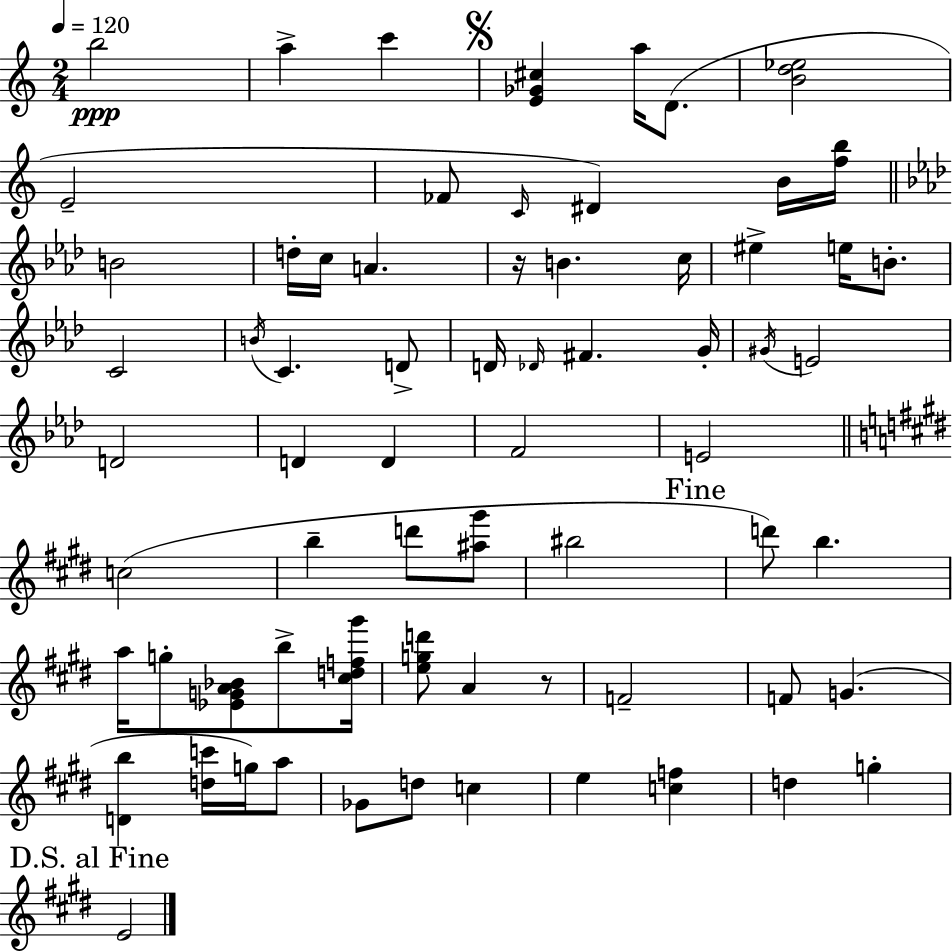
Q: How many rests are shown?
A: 2